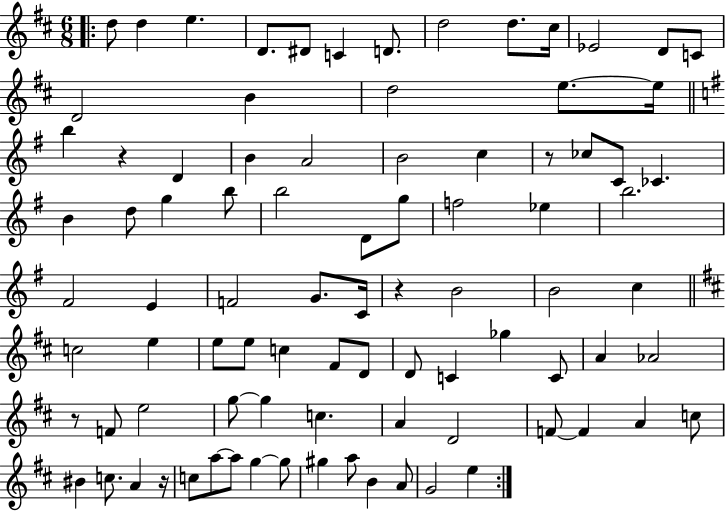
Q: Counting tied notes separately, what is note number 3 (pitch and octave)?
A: E5